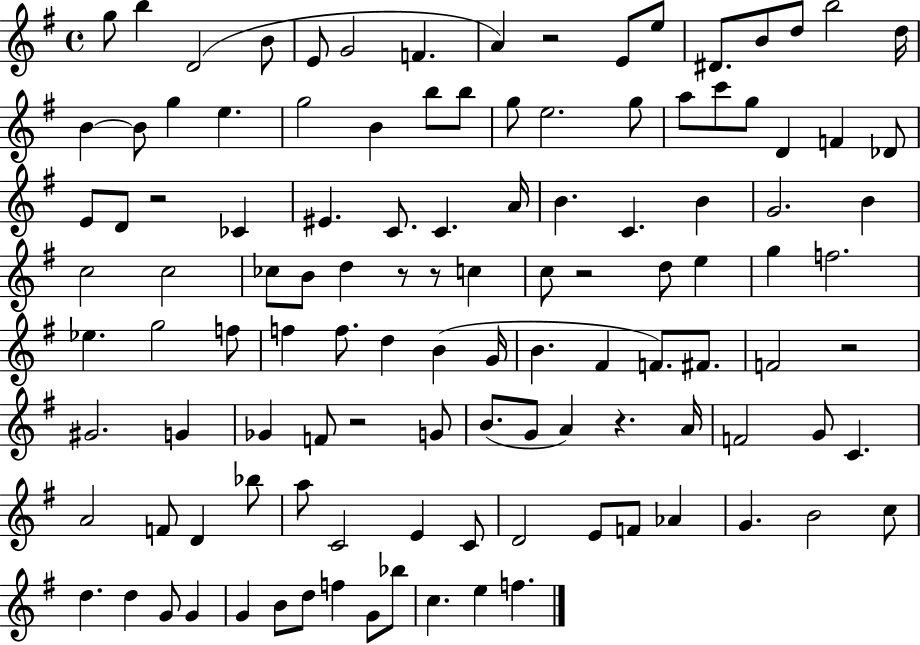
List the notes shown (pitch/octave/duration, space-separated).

G5/e B5/q D4/h B4/e E4/e G4/h F4/q. A4/q R/h E4/e E5/e D#4/e. B4/e D5/e B5/h D5/s B4/q B4/e G5/q E5/q. G5/h B4/q B5/e B5/e G5/e E5/h. G5/e A5/e C6/e G5/e D4/q F4/q Db4/e E4/e D4/e R/h Cb4/q E#4/q. C4/e. C4/q. A4/s B4/q. C4/q. B4/q G4/h. B4/q C5/h C5/h Cb5/e B4/e D5/q R/e R/e C5/q C5/e R/h D5/e E5/q G5/q F5/h. Eb5/q. G5/h F5/e F5/q F5/e. D5/q B4/q G4/s B4/q. F#4/q F4/e. F#4/e. F4/h R/h G#4/h. G4/q Gb4/q F4/e R/h G4/e B4/e. G4/e A4/q R/q. A4/s F4/h G4/e C4/q. A4/h F4/e D4/q Bb5/e A5/e C4/h E4/q C4/e D4/h E4/e F4/e Ab4/q G4/q. B4/h C5/e D5/q. D5/q G4/e G4/q G4/q B4/e D5/e F5/q G4/e Bb5/e C5/q. E5/q F5/q.